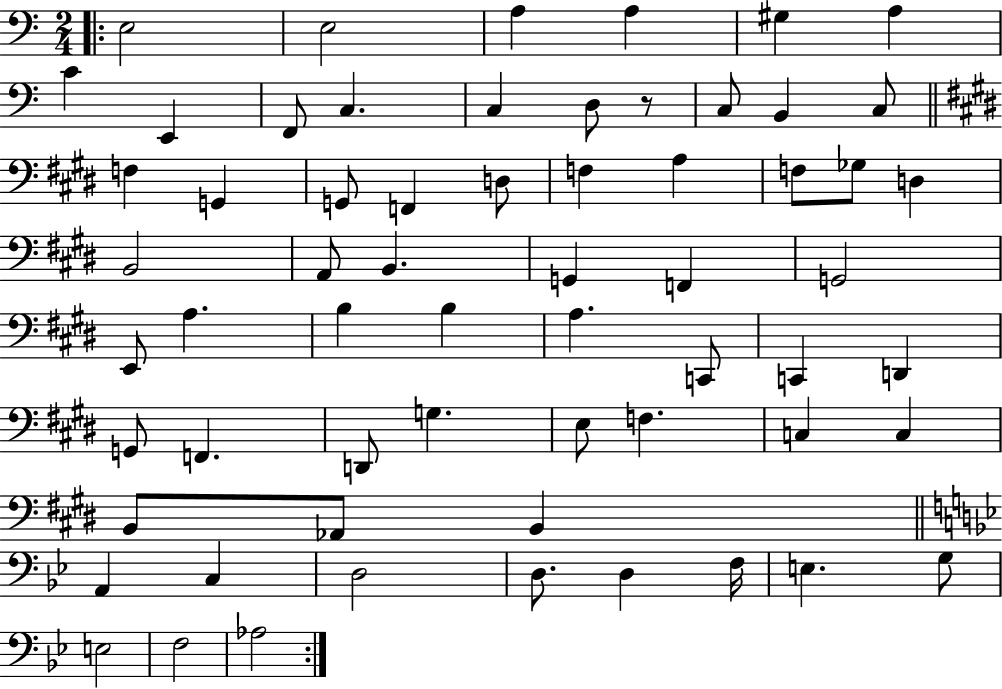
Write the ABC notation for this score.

X:1
T:
M:2/4
L:1/8
K:C clef=bass
|: E,4 | E,4 | A,2 A,2 | ^G,2 A,2 |
C2 E,,2 | F,, C,3 | C,2 D, z | C, B,,2 C, ||
K:E clef=bass
=F,2 =G,,2 | =G,, =F,,2 =D, | =F,2 A,2 | =F, _G, =D,2 |
B,,4 | A,, B,,3 | =G,,2 =F,,2 | =G,,4 |
E,, A,3 | B,2 B,2 | A,3 =C,, | =C,,2 =D,,2 |
=G,, =F,,3 | =D,, =G,3 | E, =F,3 | =C,2 =C,2 |
B,, _A,, B,,2 ||
K:Bb clef=bass
A,,2 C,2 | D,4 | D,3/2 D,2 F,/2 | =E,3 G, |
=E,4 | F,4 | _A,4 :|